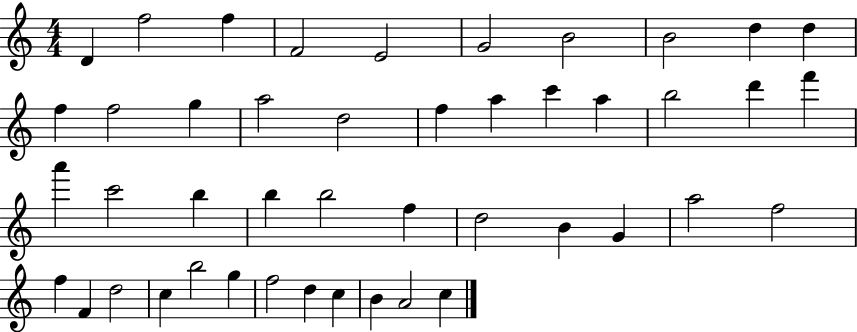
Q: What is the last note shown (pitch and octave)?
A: C5